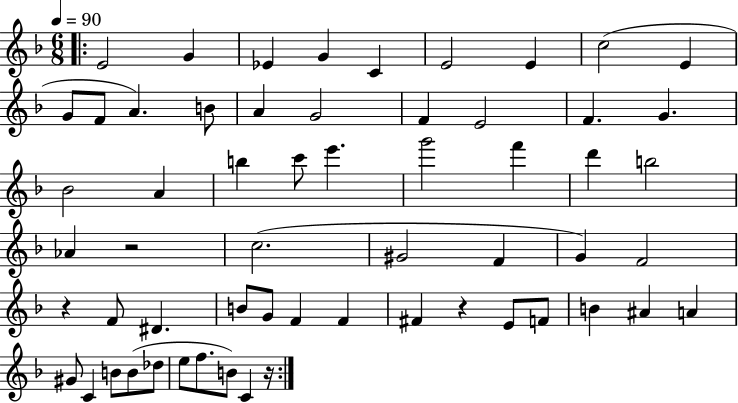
{
  \clef treble
  \numericTimeSignature
  \time 6/8
  \key f \major
  \tempo 4 = 90
  \repeat volta 2 { \bar ".|:" e'2 g'4 | ees'4 g'4 c'4 | e'2 e'4 | c''2( e'4 | \break g'8 f'8 a'4.) b'8 | a'4 g'2 | f'4 e'2 | f'4. g'4. | \break bes'2 a'4 | b''4 c'''8 e'''4. | g'''2 f'''4 | d'''4 b''2 | \break aes'4 r2 | c''2.( | gis'2 f'4 | g'4) f'2 | \break r4 f'8 dis'4. | b'8 g'8 f'4 f'4 | fis'4 r4 e'8 f'8 | b'4 ais'4 a'4 | \break gis'8 c'4 b'8 b'8( des''8 | e''8 f''8. b'8) c'4 r16 | }
}